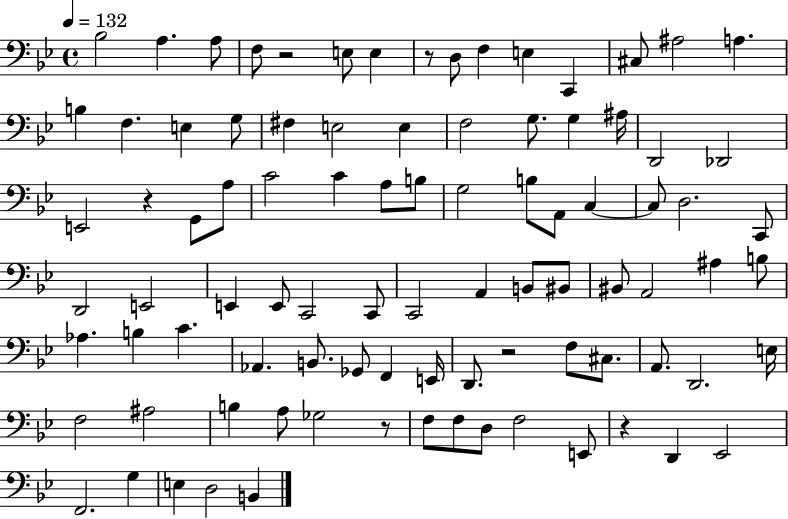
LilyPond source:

{
  \clef bass
  \time 4/4
  \defaultTimeSignature
  \key bes \major
  \tempo 4 = 132
  bes2 a4. a8 | f8 r2 e8 e4 | r8 d8 f4 e4 c,4 | cis8 ais2 a4. | \break b4 f4. e4 g8 | fis4 e2 e4 | f2 g8. g4 ais16 | d,2 des,2 | \break e,2 r4 g,8 a8 | c'2 c'4 a8 b8 | g2 b8 a,8 c4~ | c8 d2. c,8 | \break d,2 e,2 | e,4 e,8 c,2 c,8 | c,2 a,4 b,8 bis,8 | bis,8 a,2 ais4 b8 | \break aes4. b4 c'4. | aes,4. b,8. ges,8 f,4 e,16 | d,8. r2 f8 cis8. | a,8. d,2. e16 | \break f2 ais2 | b4 a8 ges2 r8 | f8 f8 d8 f2 e,8 | r4 d,4 ees,2 | \break f,2. g4 | e4 d2 b,4 | \bar "|."
}